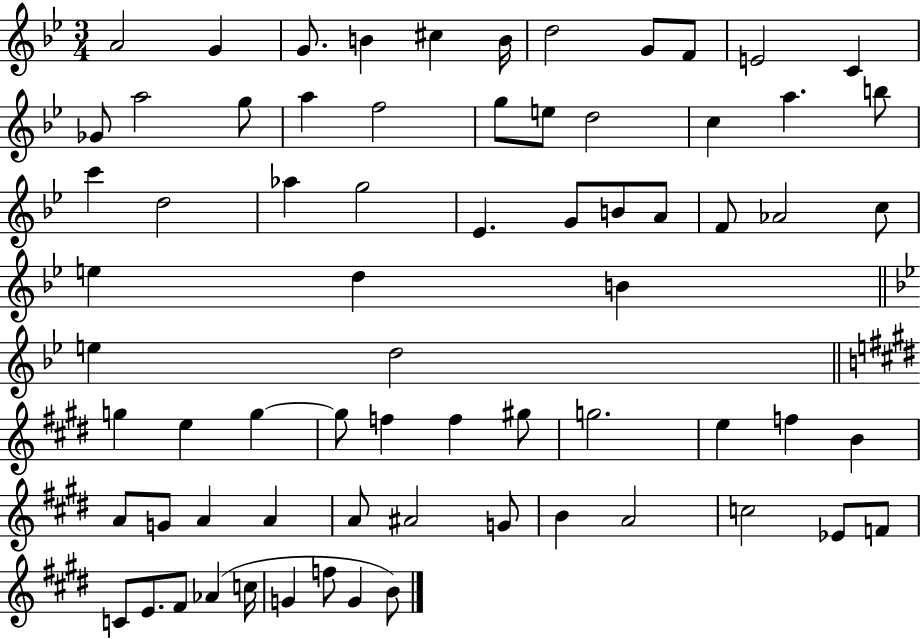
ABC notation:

X:1
T:
M:3/4
L:1/8
K:Bb
A4 G2 | G3/2 =B2 ^c2 =B/2 | d4 G F | =E4 C2 |
_G a4 =g | a2 f4 | g =e d4 | c2 a3 =b |
c'2 d4 | _a2 g4 | E3 G =B A | F _A4 c |
=e2 d2 =B2 ||
K:Bb
=e2 d4 ||
K:E
=g2 e2 =g2- | =g =f2 =f2 ^g | =g6 | e2 =f2 B2 |
A =G A2 A2 | A ^A4 =G | B2 A4 | =c4 _E =F |
=C E3/2 F (_A2 =c/2 | =G2 =f =G2 B) |]